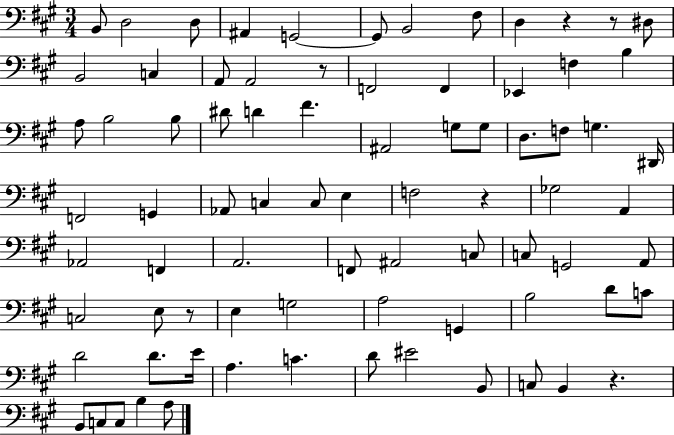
{
  \clef bass
  \numericTimeSignature
  \time 3/4
  \key a \major
  b,8 d2 d8 | ais,4 g,2~ | g,8 b,2 fis8 | d4 r4 r8 dis8 | \break b,2 c4 | a,8 a,2 r8 | f,2 f,4 | ees,4 f4 b4 | \break a8 b2 b8 | dis'8 d'4 fis'4. | ais,2 g8 g8 | d8. f8 g4. dis,16 | \break f,2 g,4 | aes,8 c4 c8 e4 | f2 r4 | ges2 a,4 | \break aes,2 f,4 | a,2. | f,8 ais,2 c8 | c8 g,2 a,8 | \break c2 e8 r8 | e4 g2 | a2 g,4 | b2 d'8 c'8 | \break d'2 d'8. e'16 | a4. c'4. | d'8 eis'2 b,8 | c8 b,4 r4. | \break b,8 c8 c8 b4 a8 | \bar "|."
}